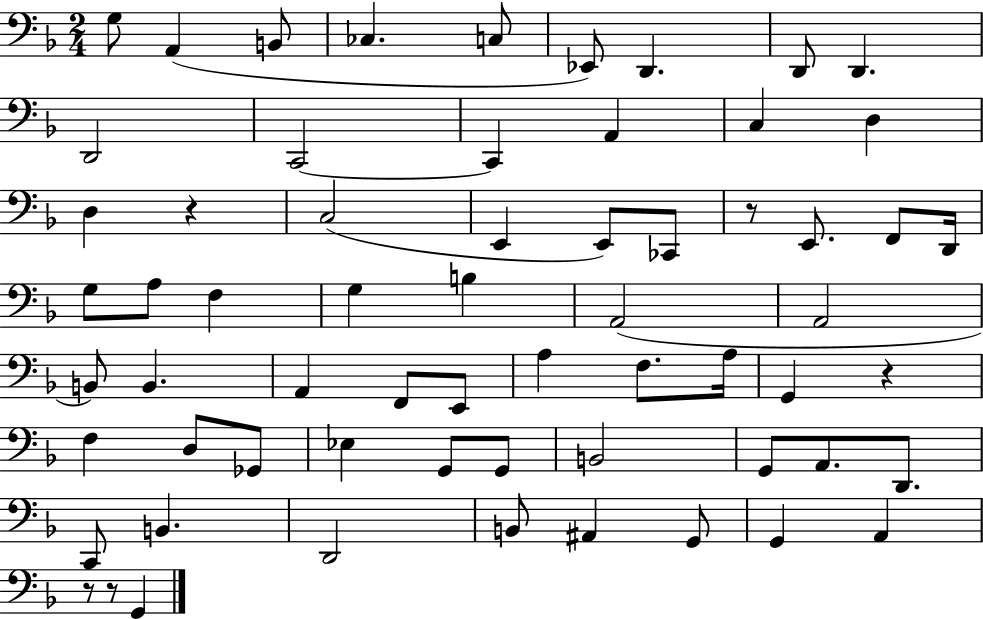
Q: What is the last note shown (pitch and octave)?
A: G2